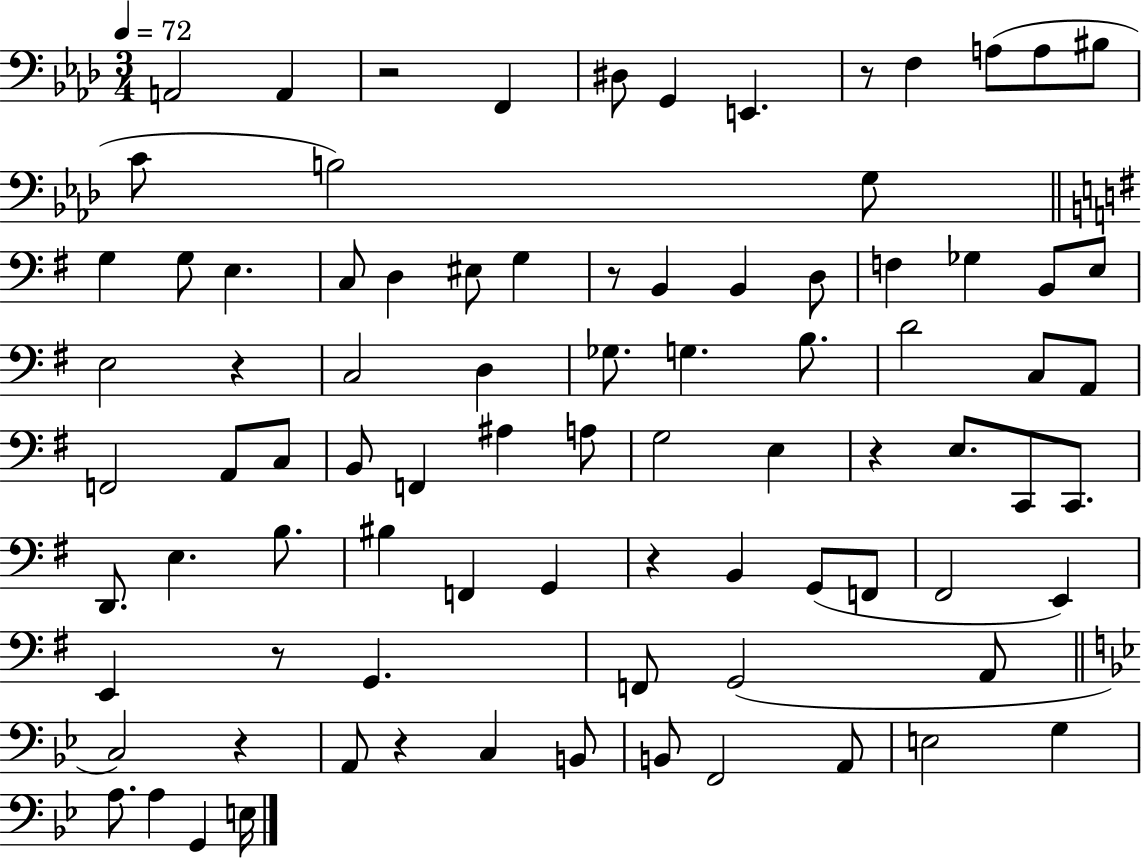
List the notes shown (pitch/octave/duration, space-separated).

A2/h A2/q R/h F2/q D#3/e G2/q E2/q. R/e F3/q A3/e A3/e B#3/e C4/e B3/h G3/e G3/q G3/e E3/q. C3/e D3/q E#3/e G3/q R/e B2/q B2/q D3/e F3/q Gb3/q B2/e E3/e E3/h R/q C3/h D3/q Gb3/e. G3/q. B3/e. D4/h C3/e A2/e F2/h A2/e C3/e B2/e F2/q A#3/q A3/e G3/h E3/q R/q E3/e. C2/e C2/e. D2/e. E3/q. B3/e. B#3/q F2/q G2/q R/q B2/q G2/e F2/e F#2/h E2/q E2/q R/e G2/q. F2/e G2/h A2/e C3/h R/q A2/e R/q C3/q B2/e B2/e F2/h A2/e E3/h G3/q A3/e. A3/q G2/q E3/s